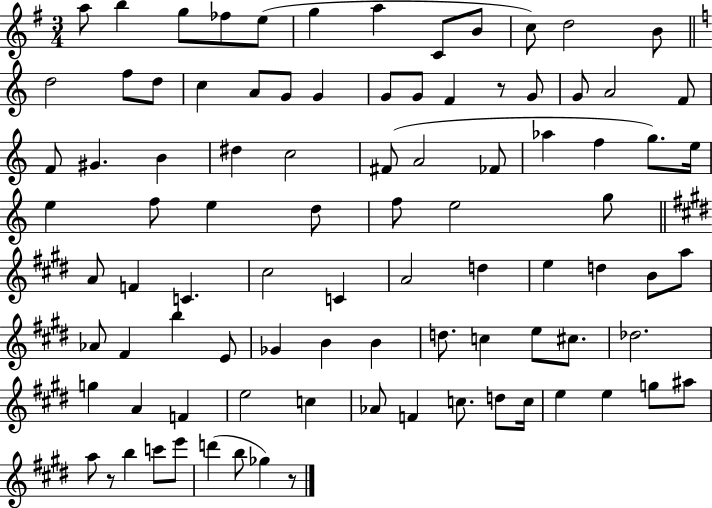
{
  \clef treble
  \numericTimeSignature
  \time 3/4
  \key g \major
  a''8 b''4 g''8 fes''8 e''8( | g''4 a''4 c'8 b'8 | c''8) d''2 b'8 | \bar "||" \break \key c \major d''2 f''8 d''8 | c''4 a'8 g'8 g'4 | g'8 g'8 f'4 r8 g'8 | g'8 a'2 f'8 | \break f'8 gis'4. b'4 | dis''4 c''2 | fis'8( a'2 fes'8 | aes''4 f''4 g''8.) e''16 | \break e''4 f''8 e''4 d''8 | f''8 e''2 g''8 | \bar "||" \break \key e \major a'8 f'4 c'4. | cis''2 c'4 | a'2 d''4 | e''4 d''4 b'8 a''8 | \break aes'8 fis'4 b''4 e'8 | ges'4 b'4 b'4 | d''8. c''4 e''8 cis''8. | des''2. | \break g''4 a'4 f'4 | e''2 c''4 | aes'8 f'4 c''8. d''8 c''16 | e''4 e''4 g''8 ais''8 | \break a''8 r8 b''4 c'''8 e'''8 | d'''4( b''8 ges''4) r8 | \bar "|."
}